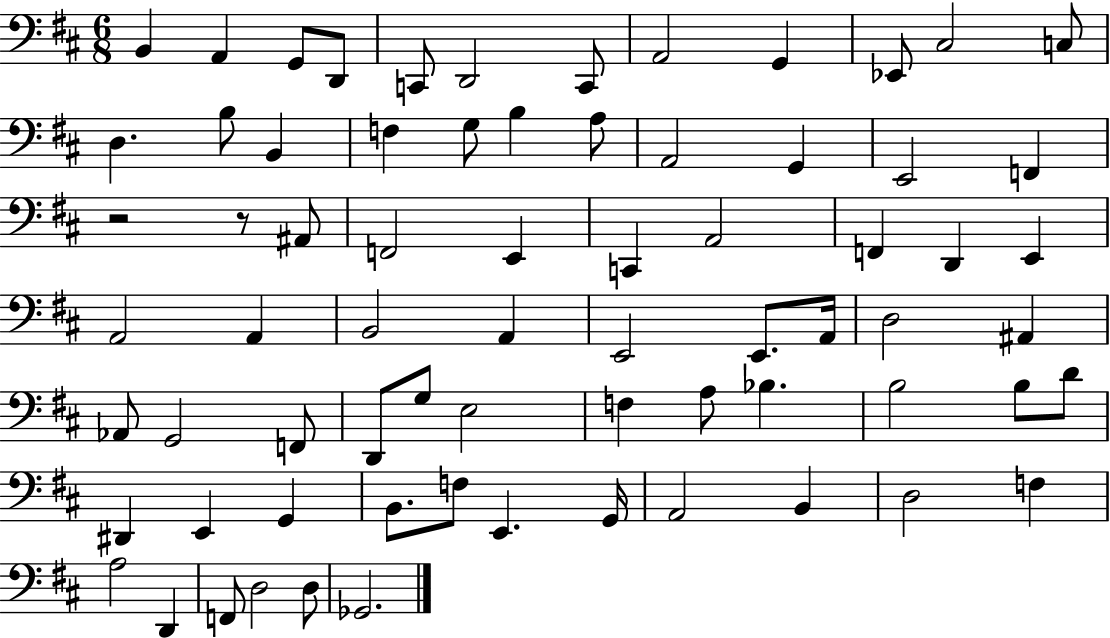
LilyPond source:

{
  \clef bass
  \numericTimeSignature
  \time 6/8
  \key d \major
  b,4 a,4 g,8 d,8 | c,8 d,2 c,8 | a,2 g,4 | ees,8 cis2 c8 | \break d4. b8 b,4 | f4 g8 b4 a8 | a,2 g,4 | e,2 f,4 | \break r2 r8 ais,8 | f,2 e,4 | c,4 a,2 | f,4 d,4 e,4 | \break a,2 a,4 | b,2 a,4 | e,2 e,8. a,16 | d2 ais,4 | \break aes,8 g,2 f,8 | d,8 g8 e2 | f4 a8 bes4. | b2 b8 d'8 | \break dis,4 e,4 g,4 | b,8. f8 e,4. g,16 | a,2 b,4 | d2 f4 | \break a2 d,4 | f,8 d2 d8 | ges,2. | \bar "|."
}